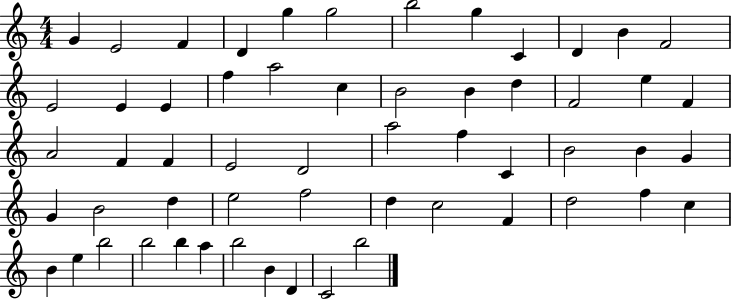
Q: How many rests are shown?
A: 0